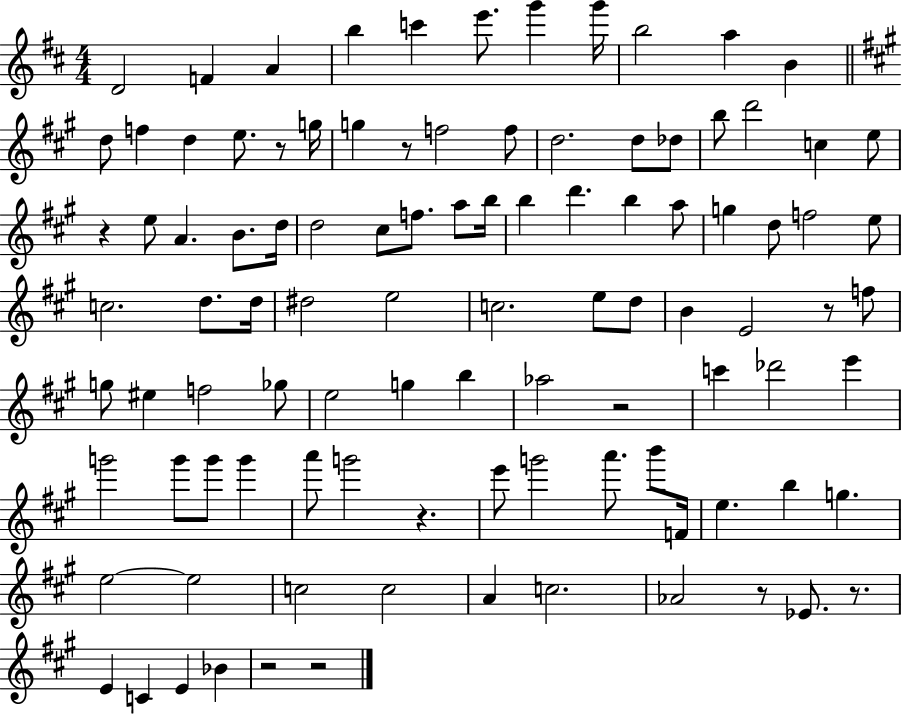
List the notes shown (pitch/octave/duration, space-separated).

D4/h F4/q A4/q B5/q C6/q E6/e. G6/q G6/s B5/h A5/q B4/q D5/e F5/q D5/q E5/e. R/e G5/s G5/q R/e F5/h F5/e D5/h. D5/e Db5/e B5/e D6/h C5/q E5/e R/q E5/e A4/q. B4/e. D5/s D5/h C#5/e F5/e. A5/e B5/s B5/q D6/q. B5/q A5/e G5/q D5/e F5/h E5/e C5/h. D5/e. D5/s D#5/h E5/h C5/h. E5/e D5/e B4/q E4/h R/e F5/e G5/e E#5/q F5/h Gb5/e E5/h G5/q B5/q Ab5/h R/h C6/q Db6/h E6/q G6/h G6/e G6/e G6/q A6/e G6/h R/q. E6/e G6/h A6/e. B6/e F4/s E5/q. B5/q G5/q. E5/h E5/h C5/h C5/h A4/q C5/h. Ab4/h R/e Eb4/e. R/e. E4/q C4/q E4/q Bb4/q R/h R/h